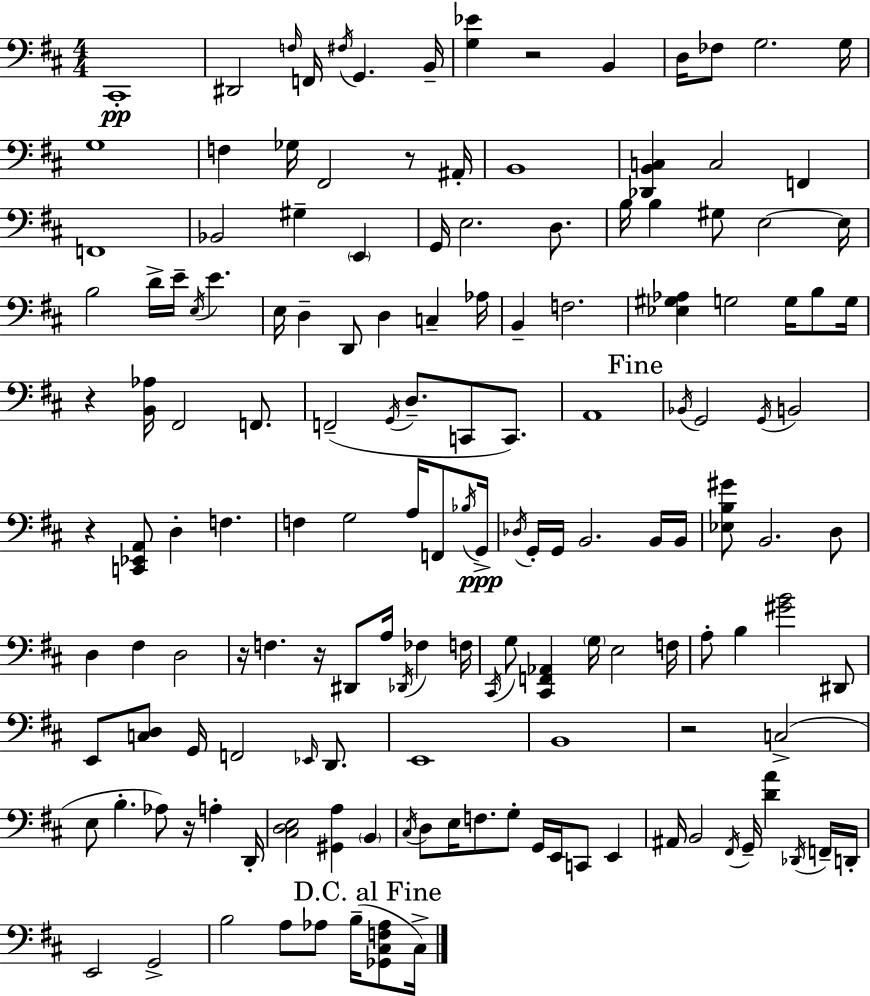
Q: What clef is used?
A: bass